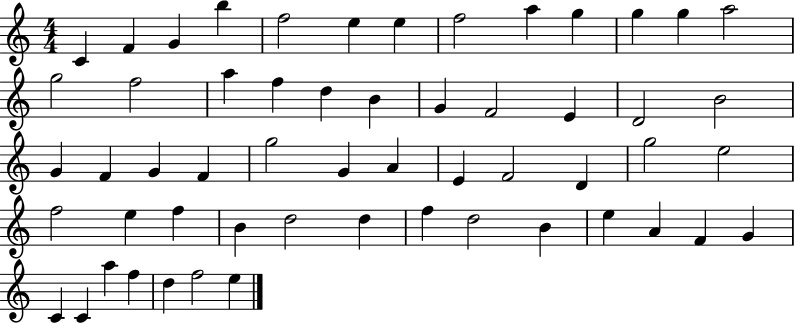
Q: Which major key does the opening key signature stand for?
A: C major